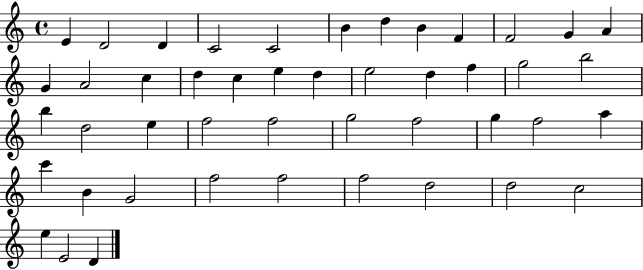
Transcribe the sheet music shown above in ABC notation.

X:1
T:
M:C
L:1/8
K:C
E2 D4 D2 | C4 C4 | B2 d2 B2 F2 | F4 G2 A2 |
G2 A4 c2 | d2 c2 e2 d2 | e4 d2 f2 | g4 b4 |
b2 d4 e2 | f4 f4 | g4 f4 | g2 f4 a2 |
c'2 B2 G4 | f4 f4 | f4 d4 | d4 c4 |
e2 E4 D2 |]